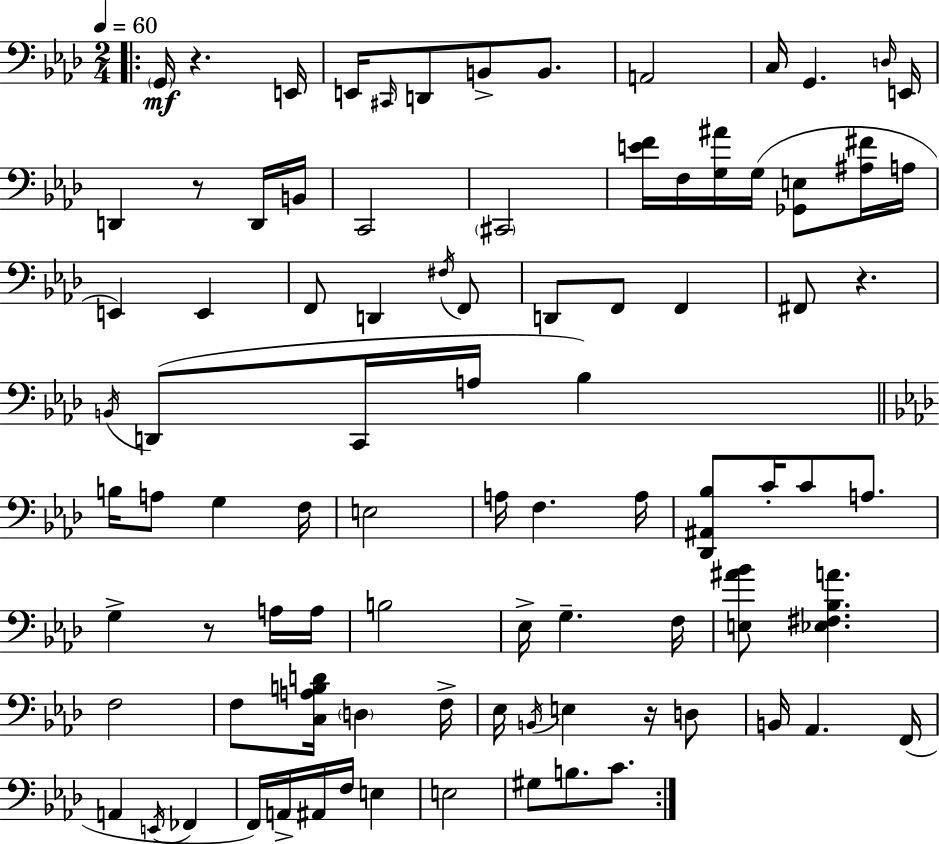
{
  \clef bass
  \numericTimeSignature
  \time 2/4
  \key f \minor
  \tempo 4 = 60
  \repeat volta 2 { \bar ".|:" \parenthesize g,16\mf r4. e,16 | e,16 \grace { cis,16 } d,8 b,8-> b,8. | a,2 | c16 g,4. \grace { d16 } e,16 | \break d,4 r8 d,16 b,16 | c,2 | \parenthesize cis,2 | <e' f'>16 f16 <g ais'>16 g16( <ges, e>8 <ais fis'>16 a16 | \break e,4) e,4 | f,8 d,4 \acciaccatura { fis16 } f,8 | d,8 f,8 f,4 | fis,8 r4. | \break \acciaccatura { b,16 }( d,8 c,16 a16 bes4) | \bar "||" \break \key aes \major b16 a8 g4 f16 | e2 | a16 f4. a16 | <des, ais, bes>8 c'16-. c'8 a8. | \break g4-> r8 a16 a16 | b2 | ees16-> g4.-- f16 | <e ais' bes'>8 <ees fis bes a'>4. | \break f2 | f8 <c a b d'>16 \parenthesize d4 f16-> | ees16 \acciaccatura { b,16 } e4 r16 d8 | b,16 aes,4. f,16( | \break a,4 \acciaccatura { e,16 } fes,4 | f,16) a,16-> ais,16 f16 e4 | e2 | gis8 b8. c'8. | \break }
}